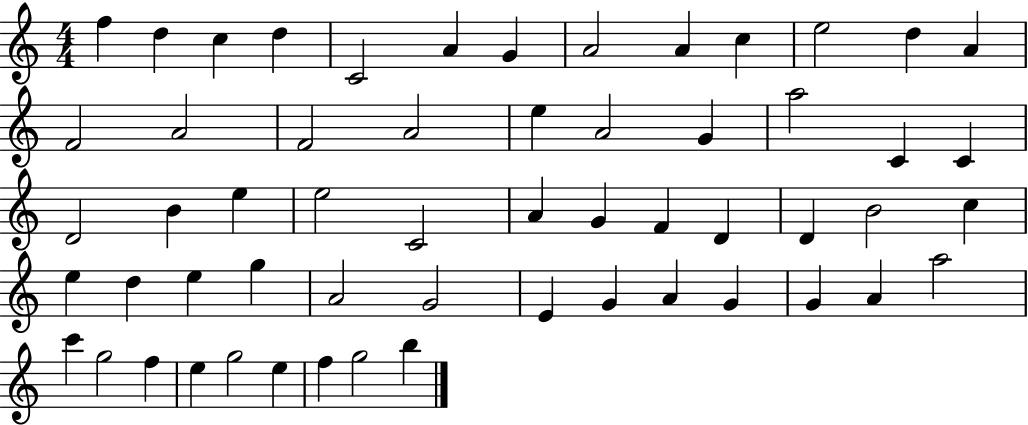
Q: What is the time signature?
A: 4/4